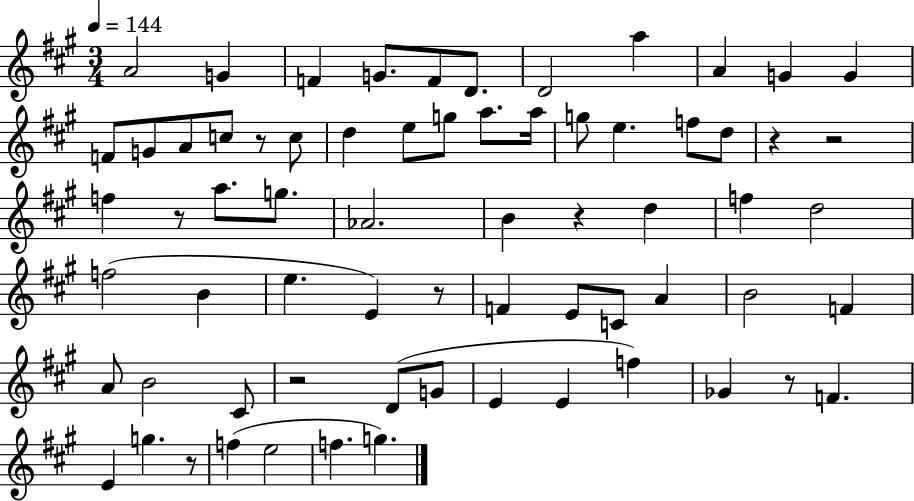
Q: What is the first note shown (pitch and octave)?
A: A4